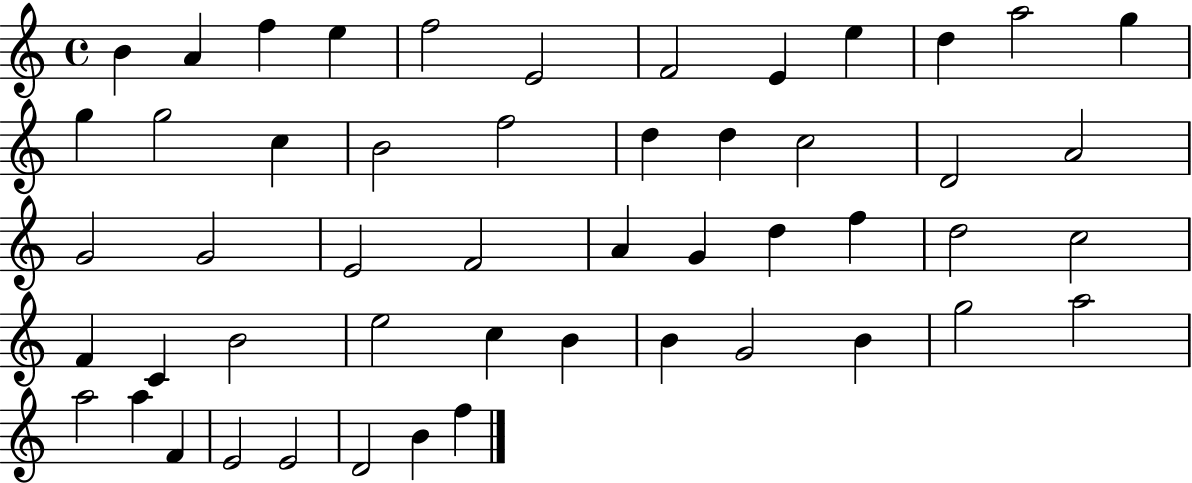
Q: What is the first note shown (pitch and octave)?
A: B4